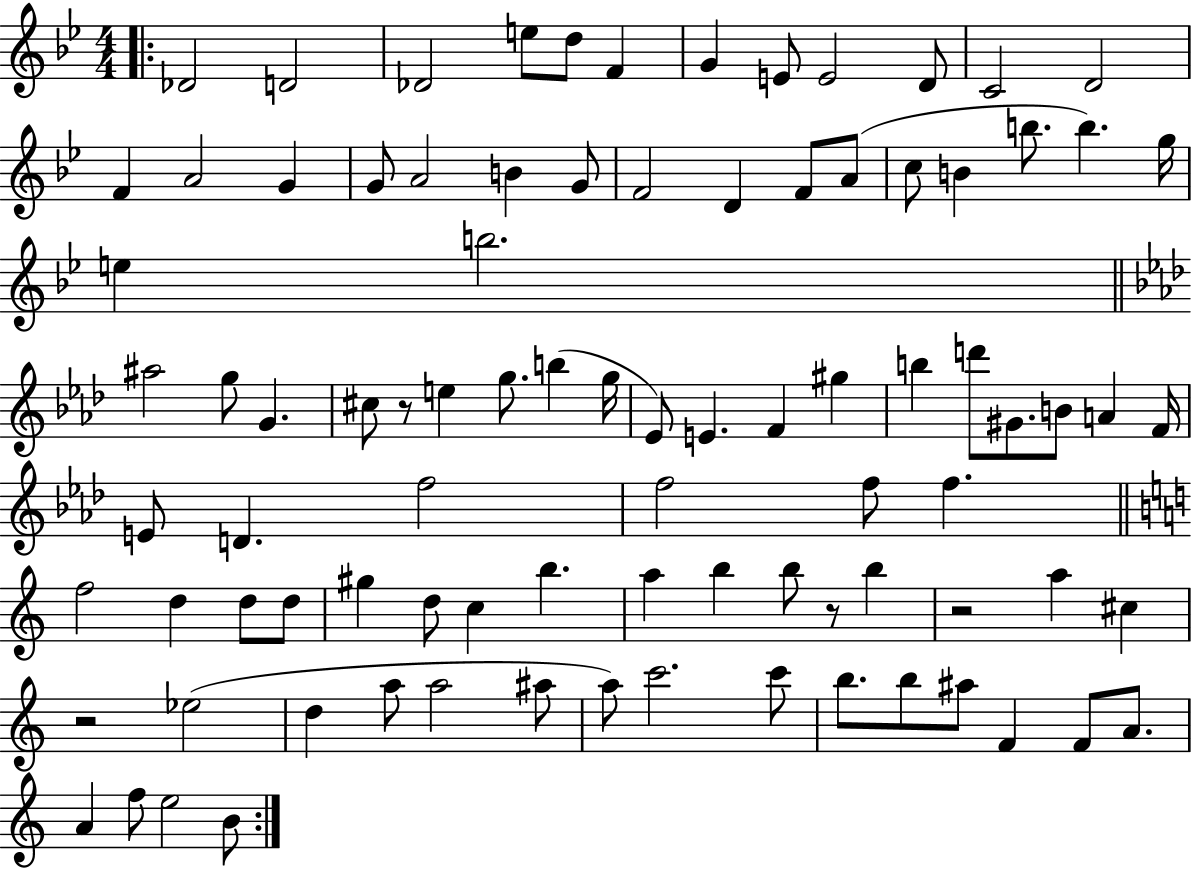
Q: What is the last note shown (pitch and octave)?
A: B4